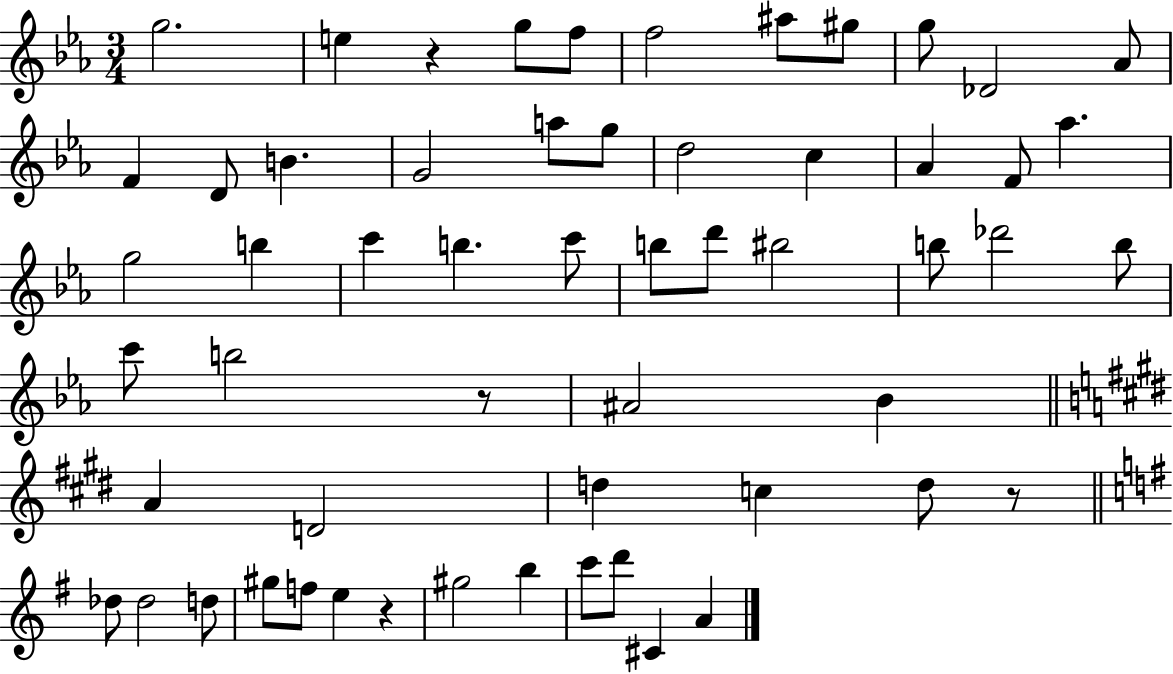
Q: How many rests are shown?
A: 4